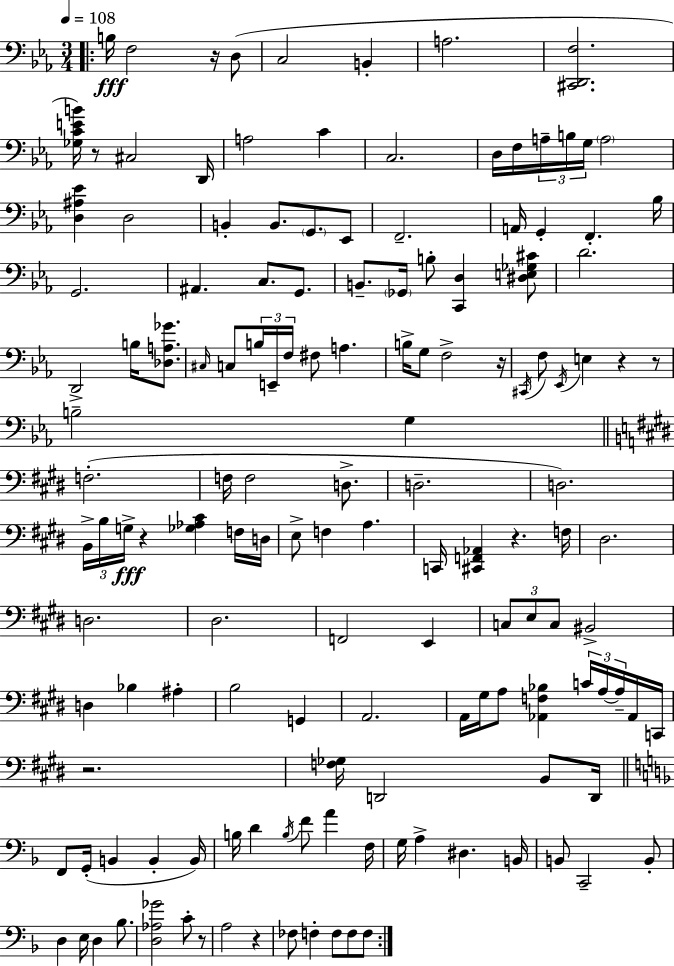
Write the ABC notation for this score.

X:1
T:
M:3/4
L:1/8
Q:1/4=108
K:Eb clef=bass
|: !fff!=B,/2 F,4 z/2 (D, | C,4 .=B,,2 | =A,6 | [^C,,D,,F,]6 |
[_G,C=E=B]/2) z ^C,4 D,,/2 | =A,4 C2 | C,6 | D,/2 F,/2 (3!tenuto!=A,/2 =B,/2 G,/2 =A,4 |
[D,^A,E]2 D,4 | .=B,,2 =B,,3/2 G,,3/2 E,, | !tenuto!F,,6 | =A,,/2 .G,,2 .F,,3 B,/2 |
G,,6 | ^A,,3 C,3/2 G,,3/2 | !tenuto!=B,,3/2 _G,,/2 .=B, [C,,D,]2 [^D,=E,_G,^C] | D6 |
!accent!D,,4 =B,/2 [_D,=A,_G]3/2 | {^C,/2} =C, (3=B,/2 !tenuto!=E,,/2 F,/2 ^F, =A,3 | !accent!=B,/2 G, !accent!F,4 z/2 | {/^C,,/2} F, {/E,,/2} =E,2 z2 z |
!tenuto!=B,4 G,2 ||
K:E clef=bass
(.=F,6 | =F,/2 =F,4 !accent!=D,3/2 | !tenuto!=D,6 | =D,6) |
(3!accent!B,,/2 B,/2 !fff!!accent!=G,/2 z2 [_G,_A,C]2 =F,/2 =D,/2 | !accent!E, =F,2 A,3 | =C,,/2 [^C,,=F,,_A,,]2 z3 =F,/2 | D,6 |
=D,6 | D,6 | =F,,4 E,,2 | (3=C, E, =C, !accent!^B,,4 |
=D,2 _B,2 .^A,2 | B,4 =G,,2 | A,,6 | A,,/2 G,/2 A, [_A,,=F,_B,]2 (3=C/2 =A,/2- !tenuto!=A,/2 _A,,/2 =C,,/2 |
z6 | [=F,_G,]/2 =D,,4 B,, =D,,/2 ||
K:F clef=bass
F,, (.G,,/2 =B,,2 .=B,,2 =B,,/2) | =B,/2 D2 {/=B,/2} F A2 F,/2 | G,/2 !accent!A,2 ^D,3 =B,,/2 | =B,, !tenuto!C,,4 .=B,, |
D,2 E,/2 D,2 B,3/2 | [D,_A,_G]4 .C z | A,4 z2 | _F, .=F,2 =F, =F, =F, :|